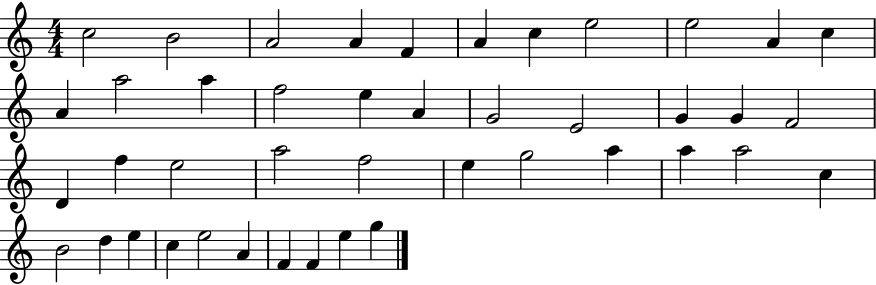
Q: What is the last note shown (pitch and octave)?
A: G5